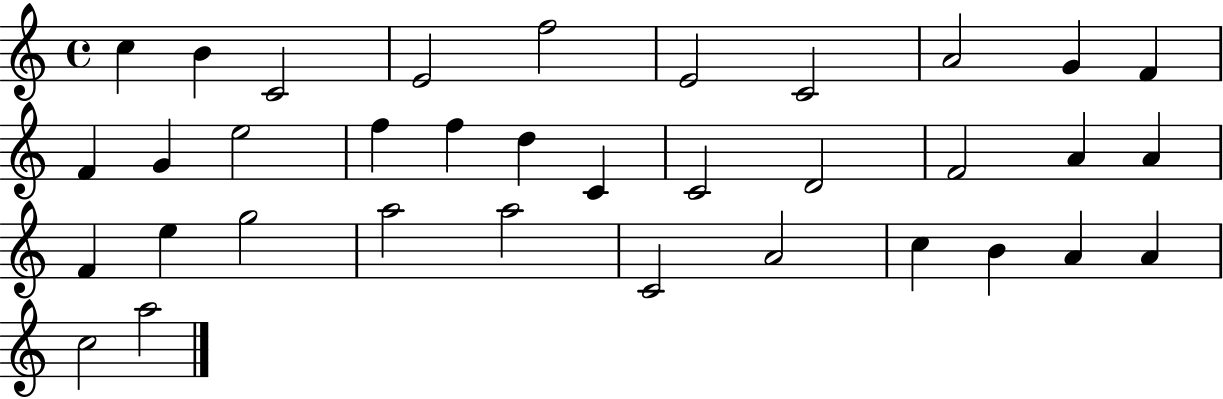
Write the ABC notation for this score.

X:1
T:
M:C
L:1/8
K:C
c2 B2 C4 | E4 f4 | E4 C4 | A4 G2 F2 |
F2 G2 e4 | f2 f2 d2 C2 | C4 D4 | F4 A2 A2 |
F2 e2 g4 | a4 a4 | C4 A4 | c2 B2 A2 A2 |
c4 a4 |]